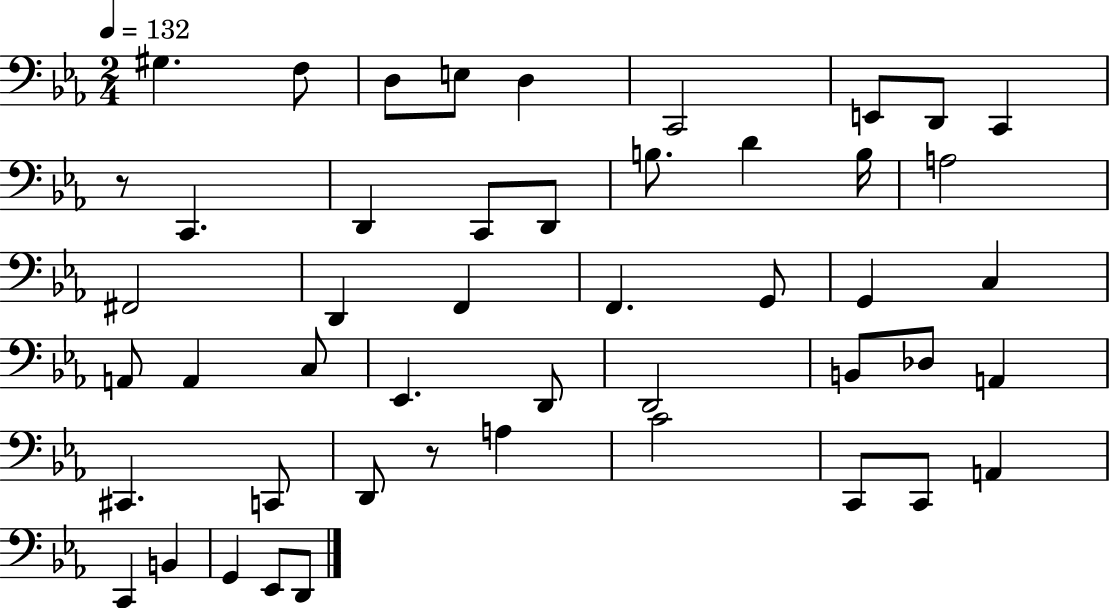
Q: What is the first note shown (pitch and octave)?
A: G#3